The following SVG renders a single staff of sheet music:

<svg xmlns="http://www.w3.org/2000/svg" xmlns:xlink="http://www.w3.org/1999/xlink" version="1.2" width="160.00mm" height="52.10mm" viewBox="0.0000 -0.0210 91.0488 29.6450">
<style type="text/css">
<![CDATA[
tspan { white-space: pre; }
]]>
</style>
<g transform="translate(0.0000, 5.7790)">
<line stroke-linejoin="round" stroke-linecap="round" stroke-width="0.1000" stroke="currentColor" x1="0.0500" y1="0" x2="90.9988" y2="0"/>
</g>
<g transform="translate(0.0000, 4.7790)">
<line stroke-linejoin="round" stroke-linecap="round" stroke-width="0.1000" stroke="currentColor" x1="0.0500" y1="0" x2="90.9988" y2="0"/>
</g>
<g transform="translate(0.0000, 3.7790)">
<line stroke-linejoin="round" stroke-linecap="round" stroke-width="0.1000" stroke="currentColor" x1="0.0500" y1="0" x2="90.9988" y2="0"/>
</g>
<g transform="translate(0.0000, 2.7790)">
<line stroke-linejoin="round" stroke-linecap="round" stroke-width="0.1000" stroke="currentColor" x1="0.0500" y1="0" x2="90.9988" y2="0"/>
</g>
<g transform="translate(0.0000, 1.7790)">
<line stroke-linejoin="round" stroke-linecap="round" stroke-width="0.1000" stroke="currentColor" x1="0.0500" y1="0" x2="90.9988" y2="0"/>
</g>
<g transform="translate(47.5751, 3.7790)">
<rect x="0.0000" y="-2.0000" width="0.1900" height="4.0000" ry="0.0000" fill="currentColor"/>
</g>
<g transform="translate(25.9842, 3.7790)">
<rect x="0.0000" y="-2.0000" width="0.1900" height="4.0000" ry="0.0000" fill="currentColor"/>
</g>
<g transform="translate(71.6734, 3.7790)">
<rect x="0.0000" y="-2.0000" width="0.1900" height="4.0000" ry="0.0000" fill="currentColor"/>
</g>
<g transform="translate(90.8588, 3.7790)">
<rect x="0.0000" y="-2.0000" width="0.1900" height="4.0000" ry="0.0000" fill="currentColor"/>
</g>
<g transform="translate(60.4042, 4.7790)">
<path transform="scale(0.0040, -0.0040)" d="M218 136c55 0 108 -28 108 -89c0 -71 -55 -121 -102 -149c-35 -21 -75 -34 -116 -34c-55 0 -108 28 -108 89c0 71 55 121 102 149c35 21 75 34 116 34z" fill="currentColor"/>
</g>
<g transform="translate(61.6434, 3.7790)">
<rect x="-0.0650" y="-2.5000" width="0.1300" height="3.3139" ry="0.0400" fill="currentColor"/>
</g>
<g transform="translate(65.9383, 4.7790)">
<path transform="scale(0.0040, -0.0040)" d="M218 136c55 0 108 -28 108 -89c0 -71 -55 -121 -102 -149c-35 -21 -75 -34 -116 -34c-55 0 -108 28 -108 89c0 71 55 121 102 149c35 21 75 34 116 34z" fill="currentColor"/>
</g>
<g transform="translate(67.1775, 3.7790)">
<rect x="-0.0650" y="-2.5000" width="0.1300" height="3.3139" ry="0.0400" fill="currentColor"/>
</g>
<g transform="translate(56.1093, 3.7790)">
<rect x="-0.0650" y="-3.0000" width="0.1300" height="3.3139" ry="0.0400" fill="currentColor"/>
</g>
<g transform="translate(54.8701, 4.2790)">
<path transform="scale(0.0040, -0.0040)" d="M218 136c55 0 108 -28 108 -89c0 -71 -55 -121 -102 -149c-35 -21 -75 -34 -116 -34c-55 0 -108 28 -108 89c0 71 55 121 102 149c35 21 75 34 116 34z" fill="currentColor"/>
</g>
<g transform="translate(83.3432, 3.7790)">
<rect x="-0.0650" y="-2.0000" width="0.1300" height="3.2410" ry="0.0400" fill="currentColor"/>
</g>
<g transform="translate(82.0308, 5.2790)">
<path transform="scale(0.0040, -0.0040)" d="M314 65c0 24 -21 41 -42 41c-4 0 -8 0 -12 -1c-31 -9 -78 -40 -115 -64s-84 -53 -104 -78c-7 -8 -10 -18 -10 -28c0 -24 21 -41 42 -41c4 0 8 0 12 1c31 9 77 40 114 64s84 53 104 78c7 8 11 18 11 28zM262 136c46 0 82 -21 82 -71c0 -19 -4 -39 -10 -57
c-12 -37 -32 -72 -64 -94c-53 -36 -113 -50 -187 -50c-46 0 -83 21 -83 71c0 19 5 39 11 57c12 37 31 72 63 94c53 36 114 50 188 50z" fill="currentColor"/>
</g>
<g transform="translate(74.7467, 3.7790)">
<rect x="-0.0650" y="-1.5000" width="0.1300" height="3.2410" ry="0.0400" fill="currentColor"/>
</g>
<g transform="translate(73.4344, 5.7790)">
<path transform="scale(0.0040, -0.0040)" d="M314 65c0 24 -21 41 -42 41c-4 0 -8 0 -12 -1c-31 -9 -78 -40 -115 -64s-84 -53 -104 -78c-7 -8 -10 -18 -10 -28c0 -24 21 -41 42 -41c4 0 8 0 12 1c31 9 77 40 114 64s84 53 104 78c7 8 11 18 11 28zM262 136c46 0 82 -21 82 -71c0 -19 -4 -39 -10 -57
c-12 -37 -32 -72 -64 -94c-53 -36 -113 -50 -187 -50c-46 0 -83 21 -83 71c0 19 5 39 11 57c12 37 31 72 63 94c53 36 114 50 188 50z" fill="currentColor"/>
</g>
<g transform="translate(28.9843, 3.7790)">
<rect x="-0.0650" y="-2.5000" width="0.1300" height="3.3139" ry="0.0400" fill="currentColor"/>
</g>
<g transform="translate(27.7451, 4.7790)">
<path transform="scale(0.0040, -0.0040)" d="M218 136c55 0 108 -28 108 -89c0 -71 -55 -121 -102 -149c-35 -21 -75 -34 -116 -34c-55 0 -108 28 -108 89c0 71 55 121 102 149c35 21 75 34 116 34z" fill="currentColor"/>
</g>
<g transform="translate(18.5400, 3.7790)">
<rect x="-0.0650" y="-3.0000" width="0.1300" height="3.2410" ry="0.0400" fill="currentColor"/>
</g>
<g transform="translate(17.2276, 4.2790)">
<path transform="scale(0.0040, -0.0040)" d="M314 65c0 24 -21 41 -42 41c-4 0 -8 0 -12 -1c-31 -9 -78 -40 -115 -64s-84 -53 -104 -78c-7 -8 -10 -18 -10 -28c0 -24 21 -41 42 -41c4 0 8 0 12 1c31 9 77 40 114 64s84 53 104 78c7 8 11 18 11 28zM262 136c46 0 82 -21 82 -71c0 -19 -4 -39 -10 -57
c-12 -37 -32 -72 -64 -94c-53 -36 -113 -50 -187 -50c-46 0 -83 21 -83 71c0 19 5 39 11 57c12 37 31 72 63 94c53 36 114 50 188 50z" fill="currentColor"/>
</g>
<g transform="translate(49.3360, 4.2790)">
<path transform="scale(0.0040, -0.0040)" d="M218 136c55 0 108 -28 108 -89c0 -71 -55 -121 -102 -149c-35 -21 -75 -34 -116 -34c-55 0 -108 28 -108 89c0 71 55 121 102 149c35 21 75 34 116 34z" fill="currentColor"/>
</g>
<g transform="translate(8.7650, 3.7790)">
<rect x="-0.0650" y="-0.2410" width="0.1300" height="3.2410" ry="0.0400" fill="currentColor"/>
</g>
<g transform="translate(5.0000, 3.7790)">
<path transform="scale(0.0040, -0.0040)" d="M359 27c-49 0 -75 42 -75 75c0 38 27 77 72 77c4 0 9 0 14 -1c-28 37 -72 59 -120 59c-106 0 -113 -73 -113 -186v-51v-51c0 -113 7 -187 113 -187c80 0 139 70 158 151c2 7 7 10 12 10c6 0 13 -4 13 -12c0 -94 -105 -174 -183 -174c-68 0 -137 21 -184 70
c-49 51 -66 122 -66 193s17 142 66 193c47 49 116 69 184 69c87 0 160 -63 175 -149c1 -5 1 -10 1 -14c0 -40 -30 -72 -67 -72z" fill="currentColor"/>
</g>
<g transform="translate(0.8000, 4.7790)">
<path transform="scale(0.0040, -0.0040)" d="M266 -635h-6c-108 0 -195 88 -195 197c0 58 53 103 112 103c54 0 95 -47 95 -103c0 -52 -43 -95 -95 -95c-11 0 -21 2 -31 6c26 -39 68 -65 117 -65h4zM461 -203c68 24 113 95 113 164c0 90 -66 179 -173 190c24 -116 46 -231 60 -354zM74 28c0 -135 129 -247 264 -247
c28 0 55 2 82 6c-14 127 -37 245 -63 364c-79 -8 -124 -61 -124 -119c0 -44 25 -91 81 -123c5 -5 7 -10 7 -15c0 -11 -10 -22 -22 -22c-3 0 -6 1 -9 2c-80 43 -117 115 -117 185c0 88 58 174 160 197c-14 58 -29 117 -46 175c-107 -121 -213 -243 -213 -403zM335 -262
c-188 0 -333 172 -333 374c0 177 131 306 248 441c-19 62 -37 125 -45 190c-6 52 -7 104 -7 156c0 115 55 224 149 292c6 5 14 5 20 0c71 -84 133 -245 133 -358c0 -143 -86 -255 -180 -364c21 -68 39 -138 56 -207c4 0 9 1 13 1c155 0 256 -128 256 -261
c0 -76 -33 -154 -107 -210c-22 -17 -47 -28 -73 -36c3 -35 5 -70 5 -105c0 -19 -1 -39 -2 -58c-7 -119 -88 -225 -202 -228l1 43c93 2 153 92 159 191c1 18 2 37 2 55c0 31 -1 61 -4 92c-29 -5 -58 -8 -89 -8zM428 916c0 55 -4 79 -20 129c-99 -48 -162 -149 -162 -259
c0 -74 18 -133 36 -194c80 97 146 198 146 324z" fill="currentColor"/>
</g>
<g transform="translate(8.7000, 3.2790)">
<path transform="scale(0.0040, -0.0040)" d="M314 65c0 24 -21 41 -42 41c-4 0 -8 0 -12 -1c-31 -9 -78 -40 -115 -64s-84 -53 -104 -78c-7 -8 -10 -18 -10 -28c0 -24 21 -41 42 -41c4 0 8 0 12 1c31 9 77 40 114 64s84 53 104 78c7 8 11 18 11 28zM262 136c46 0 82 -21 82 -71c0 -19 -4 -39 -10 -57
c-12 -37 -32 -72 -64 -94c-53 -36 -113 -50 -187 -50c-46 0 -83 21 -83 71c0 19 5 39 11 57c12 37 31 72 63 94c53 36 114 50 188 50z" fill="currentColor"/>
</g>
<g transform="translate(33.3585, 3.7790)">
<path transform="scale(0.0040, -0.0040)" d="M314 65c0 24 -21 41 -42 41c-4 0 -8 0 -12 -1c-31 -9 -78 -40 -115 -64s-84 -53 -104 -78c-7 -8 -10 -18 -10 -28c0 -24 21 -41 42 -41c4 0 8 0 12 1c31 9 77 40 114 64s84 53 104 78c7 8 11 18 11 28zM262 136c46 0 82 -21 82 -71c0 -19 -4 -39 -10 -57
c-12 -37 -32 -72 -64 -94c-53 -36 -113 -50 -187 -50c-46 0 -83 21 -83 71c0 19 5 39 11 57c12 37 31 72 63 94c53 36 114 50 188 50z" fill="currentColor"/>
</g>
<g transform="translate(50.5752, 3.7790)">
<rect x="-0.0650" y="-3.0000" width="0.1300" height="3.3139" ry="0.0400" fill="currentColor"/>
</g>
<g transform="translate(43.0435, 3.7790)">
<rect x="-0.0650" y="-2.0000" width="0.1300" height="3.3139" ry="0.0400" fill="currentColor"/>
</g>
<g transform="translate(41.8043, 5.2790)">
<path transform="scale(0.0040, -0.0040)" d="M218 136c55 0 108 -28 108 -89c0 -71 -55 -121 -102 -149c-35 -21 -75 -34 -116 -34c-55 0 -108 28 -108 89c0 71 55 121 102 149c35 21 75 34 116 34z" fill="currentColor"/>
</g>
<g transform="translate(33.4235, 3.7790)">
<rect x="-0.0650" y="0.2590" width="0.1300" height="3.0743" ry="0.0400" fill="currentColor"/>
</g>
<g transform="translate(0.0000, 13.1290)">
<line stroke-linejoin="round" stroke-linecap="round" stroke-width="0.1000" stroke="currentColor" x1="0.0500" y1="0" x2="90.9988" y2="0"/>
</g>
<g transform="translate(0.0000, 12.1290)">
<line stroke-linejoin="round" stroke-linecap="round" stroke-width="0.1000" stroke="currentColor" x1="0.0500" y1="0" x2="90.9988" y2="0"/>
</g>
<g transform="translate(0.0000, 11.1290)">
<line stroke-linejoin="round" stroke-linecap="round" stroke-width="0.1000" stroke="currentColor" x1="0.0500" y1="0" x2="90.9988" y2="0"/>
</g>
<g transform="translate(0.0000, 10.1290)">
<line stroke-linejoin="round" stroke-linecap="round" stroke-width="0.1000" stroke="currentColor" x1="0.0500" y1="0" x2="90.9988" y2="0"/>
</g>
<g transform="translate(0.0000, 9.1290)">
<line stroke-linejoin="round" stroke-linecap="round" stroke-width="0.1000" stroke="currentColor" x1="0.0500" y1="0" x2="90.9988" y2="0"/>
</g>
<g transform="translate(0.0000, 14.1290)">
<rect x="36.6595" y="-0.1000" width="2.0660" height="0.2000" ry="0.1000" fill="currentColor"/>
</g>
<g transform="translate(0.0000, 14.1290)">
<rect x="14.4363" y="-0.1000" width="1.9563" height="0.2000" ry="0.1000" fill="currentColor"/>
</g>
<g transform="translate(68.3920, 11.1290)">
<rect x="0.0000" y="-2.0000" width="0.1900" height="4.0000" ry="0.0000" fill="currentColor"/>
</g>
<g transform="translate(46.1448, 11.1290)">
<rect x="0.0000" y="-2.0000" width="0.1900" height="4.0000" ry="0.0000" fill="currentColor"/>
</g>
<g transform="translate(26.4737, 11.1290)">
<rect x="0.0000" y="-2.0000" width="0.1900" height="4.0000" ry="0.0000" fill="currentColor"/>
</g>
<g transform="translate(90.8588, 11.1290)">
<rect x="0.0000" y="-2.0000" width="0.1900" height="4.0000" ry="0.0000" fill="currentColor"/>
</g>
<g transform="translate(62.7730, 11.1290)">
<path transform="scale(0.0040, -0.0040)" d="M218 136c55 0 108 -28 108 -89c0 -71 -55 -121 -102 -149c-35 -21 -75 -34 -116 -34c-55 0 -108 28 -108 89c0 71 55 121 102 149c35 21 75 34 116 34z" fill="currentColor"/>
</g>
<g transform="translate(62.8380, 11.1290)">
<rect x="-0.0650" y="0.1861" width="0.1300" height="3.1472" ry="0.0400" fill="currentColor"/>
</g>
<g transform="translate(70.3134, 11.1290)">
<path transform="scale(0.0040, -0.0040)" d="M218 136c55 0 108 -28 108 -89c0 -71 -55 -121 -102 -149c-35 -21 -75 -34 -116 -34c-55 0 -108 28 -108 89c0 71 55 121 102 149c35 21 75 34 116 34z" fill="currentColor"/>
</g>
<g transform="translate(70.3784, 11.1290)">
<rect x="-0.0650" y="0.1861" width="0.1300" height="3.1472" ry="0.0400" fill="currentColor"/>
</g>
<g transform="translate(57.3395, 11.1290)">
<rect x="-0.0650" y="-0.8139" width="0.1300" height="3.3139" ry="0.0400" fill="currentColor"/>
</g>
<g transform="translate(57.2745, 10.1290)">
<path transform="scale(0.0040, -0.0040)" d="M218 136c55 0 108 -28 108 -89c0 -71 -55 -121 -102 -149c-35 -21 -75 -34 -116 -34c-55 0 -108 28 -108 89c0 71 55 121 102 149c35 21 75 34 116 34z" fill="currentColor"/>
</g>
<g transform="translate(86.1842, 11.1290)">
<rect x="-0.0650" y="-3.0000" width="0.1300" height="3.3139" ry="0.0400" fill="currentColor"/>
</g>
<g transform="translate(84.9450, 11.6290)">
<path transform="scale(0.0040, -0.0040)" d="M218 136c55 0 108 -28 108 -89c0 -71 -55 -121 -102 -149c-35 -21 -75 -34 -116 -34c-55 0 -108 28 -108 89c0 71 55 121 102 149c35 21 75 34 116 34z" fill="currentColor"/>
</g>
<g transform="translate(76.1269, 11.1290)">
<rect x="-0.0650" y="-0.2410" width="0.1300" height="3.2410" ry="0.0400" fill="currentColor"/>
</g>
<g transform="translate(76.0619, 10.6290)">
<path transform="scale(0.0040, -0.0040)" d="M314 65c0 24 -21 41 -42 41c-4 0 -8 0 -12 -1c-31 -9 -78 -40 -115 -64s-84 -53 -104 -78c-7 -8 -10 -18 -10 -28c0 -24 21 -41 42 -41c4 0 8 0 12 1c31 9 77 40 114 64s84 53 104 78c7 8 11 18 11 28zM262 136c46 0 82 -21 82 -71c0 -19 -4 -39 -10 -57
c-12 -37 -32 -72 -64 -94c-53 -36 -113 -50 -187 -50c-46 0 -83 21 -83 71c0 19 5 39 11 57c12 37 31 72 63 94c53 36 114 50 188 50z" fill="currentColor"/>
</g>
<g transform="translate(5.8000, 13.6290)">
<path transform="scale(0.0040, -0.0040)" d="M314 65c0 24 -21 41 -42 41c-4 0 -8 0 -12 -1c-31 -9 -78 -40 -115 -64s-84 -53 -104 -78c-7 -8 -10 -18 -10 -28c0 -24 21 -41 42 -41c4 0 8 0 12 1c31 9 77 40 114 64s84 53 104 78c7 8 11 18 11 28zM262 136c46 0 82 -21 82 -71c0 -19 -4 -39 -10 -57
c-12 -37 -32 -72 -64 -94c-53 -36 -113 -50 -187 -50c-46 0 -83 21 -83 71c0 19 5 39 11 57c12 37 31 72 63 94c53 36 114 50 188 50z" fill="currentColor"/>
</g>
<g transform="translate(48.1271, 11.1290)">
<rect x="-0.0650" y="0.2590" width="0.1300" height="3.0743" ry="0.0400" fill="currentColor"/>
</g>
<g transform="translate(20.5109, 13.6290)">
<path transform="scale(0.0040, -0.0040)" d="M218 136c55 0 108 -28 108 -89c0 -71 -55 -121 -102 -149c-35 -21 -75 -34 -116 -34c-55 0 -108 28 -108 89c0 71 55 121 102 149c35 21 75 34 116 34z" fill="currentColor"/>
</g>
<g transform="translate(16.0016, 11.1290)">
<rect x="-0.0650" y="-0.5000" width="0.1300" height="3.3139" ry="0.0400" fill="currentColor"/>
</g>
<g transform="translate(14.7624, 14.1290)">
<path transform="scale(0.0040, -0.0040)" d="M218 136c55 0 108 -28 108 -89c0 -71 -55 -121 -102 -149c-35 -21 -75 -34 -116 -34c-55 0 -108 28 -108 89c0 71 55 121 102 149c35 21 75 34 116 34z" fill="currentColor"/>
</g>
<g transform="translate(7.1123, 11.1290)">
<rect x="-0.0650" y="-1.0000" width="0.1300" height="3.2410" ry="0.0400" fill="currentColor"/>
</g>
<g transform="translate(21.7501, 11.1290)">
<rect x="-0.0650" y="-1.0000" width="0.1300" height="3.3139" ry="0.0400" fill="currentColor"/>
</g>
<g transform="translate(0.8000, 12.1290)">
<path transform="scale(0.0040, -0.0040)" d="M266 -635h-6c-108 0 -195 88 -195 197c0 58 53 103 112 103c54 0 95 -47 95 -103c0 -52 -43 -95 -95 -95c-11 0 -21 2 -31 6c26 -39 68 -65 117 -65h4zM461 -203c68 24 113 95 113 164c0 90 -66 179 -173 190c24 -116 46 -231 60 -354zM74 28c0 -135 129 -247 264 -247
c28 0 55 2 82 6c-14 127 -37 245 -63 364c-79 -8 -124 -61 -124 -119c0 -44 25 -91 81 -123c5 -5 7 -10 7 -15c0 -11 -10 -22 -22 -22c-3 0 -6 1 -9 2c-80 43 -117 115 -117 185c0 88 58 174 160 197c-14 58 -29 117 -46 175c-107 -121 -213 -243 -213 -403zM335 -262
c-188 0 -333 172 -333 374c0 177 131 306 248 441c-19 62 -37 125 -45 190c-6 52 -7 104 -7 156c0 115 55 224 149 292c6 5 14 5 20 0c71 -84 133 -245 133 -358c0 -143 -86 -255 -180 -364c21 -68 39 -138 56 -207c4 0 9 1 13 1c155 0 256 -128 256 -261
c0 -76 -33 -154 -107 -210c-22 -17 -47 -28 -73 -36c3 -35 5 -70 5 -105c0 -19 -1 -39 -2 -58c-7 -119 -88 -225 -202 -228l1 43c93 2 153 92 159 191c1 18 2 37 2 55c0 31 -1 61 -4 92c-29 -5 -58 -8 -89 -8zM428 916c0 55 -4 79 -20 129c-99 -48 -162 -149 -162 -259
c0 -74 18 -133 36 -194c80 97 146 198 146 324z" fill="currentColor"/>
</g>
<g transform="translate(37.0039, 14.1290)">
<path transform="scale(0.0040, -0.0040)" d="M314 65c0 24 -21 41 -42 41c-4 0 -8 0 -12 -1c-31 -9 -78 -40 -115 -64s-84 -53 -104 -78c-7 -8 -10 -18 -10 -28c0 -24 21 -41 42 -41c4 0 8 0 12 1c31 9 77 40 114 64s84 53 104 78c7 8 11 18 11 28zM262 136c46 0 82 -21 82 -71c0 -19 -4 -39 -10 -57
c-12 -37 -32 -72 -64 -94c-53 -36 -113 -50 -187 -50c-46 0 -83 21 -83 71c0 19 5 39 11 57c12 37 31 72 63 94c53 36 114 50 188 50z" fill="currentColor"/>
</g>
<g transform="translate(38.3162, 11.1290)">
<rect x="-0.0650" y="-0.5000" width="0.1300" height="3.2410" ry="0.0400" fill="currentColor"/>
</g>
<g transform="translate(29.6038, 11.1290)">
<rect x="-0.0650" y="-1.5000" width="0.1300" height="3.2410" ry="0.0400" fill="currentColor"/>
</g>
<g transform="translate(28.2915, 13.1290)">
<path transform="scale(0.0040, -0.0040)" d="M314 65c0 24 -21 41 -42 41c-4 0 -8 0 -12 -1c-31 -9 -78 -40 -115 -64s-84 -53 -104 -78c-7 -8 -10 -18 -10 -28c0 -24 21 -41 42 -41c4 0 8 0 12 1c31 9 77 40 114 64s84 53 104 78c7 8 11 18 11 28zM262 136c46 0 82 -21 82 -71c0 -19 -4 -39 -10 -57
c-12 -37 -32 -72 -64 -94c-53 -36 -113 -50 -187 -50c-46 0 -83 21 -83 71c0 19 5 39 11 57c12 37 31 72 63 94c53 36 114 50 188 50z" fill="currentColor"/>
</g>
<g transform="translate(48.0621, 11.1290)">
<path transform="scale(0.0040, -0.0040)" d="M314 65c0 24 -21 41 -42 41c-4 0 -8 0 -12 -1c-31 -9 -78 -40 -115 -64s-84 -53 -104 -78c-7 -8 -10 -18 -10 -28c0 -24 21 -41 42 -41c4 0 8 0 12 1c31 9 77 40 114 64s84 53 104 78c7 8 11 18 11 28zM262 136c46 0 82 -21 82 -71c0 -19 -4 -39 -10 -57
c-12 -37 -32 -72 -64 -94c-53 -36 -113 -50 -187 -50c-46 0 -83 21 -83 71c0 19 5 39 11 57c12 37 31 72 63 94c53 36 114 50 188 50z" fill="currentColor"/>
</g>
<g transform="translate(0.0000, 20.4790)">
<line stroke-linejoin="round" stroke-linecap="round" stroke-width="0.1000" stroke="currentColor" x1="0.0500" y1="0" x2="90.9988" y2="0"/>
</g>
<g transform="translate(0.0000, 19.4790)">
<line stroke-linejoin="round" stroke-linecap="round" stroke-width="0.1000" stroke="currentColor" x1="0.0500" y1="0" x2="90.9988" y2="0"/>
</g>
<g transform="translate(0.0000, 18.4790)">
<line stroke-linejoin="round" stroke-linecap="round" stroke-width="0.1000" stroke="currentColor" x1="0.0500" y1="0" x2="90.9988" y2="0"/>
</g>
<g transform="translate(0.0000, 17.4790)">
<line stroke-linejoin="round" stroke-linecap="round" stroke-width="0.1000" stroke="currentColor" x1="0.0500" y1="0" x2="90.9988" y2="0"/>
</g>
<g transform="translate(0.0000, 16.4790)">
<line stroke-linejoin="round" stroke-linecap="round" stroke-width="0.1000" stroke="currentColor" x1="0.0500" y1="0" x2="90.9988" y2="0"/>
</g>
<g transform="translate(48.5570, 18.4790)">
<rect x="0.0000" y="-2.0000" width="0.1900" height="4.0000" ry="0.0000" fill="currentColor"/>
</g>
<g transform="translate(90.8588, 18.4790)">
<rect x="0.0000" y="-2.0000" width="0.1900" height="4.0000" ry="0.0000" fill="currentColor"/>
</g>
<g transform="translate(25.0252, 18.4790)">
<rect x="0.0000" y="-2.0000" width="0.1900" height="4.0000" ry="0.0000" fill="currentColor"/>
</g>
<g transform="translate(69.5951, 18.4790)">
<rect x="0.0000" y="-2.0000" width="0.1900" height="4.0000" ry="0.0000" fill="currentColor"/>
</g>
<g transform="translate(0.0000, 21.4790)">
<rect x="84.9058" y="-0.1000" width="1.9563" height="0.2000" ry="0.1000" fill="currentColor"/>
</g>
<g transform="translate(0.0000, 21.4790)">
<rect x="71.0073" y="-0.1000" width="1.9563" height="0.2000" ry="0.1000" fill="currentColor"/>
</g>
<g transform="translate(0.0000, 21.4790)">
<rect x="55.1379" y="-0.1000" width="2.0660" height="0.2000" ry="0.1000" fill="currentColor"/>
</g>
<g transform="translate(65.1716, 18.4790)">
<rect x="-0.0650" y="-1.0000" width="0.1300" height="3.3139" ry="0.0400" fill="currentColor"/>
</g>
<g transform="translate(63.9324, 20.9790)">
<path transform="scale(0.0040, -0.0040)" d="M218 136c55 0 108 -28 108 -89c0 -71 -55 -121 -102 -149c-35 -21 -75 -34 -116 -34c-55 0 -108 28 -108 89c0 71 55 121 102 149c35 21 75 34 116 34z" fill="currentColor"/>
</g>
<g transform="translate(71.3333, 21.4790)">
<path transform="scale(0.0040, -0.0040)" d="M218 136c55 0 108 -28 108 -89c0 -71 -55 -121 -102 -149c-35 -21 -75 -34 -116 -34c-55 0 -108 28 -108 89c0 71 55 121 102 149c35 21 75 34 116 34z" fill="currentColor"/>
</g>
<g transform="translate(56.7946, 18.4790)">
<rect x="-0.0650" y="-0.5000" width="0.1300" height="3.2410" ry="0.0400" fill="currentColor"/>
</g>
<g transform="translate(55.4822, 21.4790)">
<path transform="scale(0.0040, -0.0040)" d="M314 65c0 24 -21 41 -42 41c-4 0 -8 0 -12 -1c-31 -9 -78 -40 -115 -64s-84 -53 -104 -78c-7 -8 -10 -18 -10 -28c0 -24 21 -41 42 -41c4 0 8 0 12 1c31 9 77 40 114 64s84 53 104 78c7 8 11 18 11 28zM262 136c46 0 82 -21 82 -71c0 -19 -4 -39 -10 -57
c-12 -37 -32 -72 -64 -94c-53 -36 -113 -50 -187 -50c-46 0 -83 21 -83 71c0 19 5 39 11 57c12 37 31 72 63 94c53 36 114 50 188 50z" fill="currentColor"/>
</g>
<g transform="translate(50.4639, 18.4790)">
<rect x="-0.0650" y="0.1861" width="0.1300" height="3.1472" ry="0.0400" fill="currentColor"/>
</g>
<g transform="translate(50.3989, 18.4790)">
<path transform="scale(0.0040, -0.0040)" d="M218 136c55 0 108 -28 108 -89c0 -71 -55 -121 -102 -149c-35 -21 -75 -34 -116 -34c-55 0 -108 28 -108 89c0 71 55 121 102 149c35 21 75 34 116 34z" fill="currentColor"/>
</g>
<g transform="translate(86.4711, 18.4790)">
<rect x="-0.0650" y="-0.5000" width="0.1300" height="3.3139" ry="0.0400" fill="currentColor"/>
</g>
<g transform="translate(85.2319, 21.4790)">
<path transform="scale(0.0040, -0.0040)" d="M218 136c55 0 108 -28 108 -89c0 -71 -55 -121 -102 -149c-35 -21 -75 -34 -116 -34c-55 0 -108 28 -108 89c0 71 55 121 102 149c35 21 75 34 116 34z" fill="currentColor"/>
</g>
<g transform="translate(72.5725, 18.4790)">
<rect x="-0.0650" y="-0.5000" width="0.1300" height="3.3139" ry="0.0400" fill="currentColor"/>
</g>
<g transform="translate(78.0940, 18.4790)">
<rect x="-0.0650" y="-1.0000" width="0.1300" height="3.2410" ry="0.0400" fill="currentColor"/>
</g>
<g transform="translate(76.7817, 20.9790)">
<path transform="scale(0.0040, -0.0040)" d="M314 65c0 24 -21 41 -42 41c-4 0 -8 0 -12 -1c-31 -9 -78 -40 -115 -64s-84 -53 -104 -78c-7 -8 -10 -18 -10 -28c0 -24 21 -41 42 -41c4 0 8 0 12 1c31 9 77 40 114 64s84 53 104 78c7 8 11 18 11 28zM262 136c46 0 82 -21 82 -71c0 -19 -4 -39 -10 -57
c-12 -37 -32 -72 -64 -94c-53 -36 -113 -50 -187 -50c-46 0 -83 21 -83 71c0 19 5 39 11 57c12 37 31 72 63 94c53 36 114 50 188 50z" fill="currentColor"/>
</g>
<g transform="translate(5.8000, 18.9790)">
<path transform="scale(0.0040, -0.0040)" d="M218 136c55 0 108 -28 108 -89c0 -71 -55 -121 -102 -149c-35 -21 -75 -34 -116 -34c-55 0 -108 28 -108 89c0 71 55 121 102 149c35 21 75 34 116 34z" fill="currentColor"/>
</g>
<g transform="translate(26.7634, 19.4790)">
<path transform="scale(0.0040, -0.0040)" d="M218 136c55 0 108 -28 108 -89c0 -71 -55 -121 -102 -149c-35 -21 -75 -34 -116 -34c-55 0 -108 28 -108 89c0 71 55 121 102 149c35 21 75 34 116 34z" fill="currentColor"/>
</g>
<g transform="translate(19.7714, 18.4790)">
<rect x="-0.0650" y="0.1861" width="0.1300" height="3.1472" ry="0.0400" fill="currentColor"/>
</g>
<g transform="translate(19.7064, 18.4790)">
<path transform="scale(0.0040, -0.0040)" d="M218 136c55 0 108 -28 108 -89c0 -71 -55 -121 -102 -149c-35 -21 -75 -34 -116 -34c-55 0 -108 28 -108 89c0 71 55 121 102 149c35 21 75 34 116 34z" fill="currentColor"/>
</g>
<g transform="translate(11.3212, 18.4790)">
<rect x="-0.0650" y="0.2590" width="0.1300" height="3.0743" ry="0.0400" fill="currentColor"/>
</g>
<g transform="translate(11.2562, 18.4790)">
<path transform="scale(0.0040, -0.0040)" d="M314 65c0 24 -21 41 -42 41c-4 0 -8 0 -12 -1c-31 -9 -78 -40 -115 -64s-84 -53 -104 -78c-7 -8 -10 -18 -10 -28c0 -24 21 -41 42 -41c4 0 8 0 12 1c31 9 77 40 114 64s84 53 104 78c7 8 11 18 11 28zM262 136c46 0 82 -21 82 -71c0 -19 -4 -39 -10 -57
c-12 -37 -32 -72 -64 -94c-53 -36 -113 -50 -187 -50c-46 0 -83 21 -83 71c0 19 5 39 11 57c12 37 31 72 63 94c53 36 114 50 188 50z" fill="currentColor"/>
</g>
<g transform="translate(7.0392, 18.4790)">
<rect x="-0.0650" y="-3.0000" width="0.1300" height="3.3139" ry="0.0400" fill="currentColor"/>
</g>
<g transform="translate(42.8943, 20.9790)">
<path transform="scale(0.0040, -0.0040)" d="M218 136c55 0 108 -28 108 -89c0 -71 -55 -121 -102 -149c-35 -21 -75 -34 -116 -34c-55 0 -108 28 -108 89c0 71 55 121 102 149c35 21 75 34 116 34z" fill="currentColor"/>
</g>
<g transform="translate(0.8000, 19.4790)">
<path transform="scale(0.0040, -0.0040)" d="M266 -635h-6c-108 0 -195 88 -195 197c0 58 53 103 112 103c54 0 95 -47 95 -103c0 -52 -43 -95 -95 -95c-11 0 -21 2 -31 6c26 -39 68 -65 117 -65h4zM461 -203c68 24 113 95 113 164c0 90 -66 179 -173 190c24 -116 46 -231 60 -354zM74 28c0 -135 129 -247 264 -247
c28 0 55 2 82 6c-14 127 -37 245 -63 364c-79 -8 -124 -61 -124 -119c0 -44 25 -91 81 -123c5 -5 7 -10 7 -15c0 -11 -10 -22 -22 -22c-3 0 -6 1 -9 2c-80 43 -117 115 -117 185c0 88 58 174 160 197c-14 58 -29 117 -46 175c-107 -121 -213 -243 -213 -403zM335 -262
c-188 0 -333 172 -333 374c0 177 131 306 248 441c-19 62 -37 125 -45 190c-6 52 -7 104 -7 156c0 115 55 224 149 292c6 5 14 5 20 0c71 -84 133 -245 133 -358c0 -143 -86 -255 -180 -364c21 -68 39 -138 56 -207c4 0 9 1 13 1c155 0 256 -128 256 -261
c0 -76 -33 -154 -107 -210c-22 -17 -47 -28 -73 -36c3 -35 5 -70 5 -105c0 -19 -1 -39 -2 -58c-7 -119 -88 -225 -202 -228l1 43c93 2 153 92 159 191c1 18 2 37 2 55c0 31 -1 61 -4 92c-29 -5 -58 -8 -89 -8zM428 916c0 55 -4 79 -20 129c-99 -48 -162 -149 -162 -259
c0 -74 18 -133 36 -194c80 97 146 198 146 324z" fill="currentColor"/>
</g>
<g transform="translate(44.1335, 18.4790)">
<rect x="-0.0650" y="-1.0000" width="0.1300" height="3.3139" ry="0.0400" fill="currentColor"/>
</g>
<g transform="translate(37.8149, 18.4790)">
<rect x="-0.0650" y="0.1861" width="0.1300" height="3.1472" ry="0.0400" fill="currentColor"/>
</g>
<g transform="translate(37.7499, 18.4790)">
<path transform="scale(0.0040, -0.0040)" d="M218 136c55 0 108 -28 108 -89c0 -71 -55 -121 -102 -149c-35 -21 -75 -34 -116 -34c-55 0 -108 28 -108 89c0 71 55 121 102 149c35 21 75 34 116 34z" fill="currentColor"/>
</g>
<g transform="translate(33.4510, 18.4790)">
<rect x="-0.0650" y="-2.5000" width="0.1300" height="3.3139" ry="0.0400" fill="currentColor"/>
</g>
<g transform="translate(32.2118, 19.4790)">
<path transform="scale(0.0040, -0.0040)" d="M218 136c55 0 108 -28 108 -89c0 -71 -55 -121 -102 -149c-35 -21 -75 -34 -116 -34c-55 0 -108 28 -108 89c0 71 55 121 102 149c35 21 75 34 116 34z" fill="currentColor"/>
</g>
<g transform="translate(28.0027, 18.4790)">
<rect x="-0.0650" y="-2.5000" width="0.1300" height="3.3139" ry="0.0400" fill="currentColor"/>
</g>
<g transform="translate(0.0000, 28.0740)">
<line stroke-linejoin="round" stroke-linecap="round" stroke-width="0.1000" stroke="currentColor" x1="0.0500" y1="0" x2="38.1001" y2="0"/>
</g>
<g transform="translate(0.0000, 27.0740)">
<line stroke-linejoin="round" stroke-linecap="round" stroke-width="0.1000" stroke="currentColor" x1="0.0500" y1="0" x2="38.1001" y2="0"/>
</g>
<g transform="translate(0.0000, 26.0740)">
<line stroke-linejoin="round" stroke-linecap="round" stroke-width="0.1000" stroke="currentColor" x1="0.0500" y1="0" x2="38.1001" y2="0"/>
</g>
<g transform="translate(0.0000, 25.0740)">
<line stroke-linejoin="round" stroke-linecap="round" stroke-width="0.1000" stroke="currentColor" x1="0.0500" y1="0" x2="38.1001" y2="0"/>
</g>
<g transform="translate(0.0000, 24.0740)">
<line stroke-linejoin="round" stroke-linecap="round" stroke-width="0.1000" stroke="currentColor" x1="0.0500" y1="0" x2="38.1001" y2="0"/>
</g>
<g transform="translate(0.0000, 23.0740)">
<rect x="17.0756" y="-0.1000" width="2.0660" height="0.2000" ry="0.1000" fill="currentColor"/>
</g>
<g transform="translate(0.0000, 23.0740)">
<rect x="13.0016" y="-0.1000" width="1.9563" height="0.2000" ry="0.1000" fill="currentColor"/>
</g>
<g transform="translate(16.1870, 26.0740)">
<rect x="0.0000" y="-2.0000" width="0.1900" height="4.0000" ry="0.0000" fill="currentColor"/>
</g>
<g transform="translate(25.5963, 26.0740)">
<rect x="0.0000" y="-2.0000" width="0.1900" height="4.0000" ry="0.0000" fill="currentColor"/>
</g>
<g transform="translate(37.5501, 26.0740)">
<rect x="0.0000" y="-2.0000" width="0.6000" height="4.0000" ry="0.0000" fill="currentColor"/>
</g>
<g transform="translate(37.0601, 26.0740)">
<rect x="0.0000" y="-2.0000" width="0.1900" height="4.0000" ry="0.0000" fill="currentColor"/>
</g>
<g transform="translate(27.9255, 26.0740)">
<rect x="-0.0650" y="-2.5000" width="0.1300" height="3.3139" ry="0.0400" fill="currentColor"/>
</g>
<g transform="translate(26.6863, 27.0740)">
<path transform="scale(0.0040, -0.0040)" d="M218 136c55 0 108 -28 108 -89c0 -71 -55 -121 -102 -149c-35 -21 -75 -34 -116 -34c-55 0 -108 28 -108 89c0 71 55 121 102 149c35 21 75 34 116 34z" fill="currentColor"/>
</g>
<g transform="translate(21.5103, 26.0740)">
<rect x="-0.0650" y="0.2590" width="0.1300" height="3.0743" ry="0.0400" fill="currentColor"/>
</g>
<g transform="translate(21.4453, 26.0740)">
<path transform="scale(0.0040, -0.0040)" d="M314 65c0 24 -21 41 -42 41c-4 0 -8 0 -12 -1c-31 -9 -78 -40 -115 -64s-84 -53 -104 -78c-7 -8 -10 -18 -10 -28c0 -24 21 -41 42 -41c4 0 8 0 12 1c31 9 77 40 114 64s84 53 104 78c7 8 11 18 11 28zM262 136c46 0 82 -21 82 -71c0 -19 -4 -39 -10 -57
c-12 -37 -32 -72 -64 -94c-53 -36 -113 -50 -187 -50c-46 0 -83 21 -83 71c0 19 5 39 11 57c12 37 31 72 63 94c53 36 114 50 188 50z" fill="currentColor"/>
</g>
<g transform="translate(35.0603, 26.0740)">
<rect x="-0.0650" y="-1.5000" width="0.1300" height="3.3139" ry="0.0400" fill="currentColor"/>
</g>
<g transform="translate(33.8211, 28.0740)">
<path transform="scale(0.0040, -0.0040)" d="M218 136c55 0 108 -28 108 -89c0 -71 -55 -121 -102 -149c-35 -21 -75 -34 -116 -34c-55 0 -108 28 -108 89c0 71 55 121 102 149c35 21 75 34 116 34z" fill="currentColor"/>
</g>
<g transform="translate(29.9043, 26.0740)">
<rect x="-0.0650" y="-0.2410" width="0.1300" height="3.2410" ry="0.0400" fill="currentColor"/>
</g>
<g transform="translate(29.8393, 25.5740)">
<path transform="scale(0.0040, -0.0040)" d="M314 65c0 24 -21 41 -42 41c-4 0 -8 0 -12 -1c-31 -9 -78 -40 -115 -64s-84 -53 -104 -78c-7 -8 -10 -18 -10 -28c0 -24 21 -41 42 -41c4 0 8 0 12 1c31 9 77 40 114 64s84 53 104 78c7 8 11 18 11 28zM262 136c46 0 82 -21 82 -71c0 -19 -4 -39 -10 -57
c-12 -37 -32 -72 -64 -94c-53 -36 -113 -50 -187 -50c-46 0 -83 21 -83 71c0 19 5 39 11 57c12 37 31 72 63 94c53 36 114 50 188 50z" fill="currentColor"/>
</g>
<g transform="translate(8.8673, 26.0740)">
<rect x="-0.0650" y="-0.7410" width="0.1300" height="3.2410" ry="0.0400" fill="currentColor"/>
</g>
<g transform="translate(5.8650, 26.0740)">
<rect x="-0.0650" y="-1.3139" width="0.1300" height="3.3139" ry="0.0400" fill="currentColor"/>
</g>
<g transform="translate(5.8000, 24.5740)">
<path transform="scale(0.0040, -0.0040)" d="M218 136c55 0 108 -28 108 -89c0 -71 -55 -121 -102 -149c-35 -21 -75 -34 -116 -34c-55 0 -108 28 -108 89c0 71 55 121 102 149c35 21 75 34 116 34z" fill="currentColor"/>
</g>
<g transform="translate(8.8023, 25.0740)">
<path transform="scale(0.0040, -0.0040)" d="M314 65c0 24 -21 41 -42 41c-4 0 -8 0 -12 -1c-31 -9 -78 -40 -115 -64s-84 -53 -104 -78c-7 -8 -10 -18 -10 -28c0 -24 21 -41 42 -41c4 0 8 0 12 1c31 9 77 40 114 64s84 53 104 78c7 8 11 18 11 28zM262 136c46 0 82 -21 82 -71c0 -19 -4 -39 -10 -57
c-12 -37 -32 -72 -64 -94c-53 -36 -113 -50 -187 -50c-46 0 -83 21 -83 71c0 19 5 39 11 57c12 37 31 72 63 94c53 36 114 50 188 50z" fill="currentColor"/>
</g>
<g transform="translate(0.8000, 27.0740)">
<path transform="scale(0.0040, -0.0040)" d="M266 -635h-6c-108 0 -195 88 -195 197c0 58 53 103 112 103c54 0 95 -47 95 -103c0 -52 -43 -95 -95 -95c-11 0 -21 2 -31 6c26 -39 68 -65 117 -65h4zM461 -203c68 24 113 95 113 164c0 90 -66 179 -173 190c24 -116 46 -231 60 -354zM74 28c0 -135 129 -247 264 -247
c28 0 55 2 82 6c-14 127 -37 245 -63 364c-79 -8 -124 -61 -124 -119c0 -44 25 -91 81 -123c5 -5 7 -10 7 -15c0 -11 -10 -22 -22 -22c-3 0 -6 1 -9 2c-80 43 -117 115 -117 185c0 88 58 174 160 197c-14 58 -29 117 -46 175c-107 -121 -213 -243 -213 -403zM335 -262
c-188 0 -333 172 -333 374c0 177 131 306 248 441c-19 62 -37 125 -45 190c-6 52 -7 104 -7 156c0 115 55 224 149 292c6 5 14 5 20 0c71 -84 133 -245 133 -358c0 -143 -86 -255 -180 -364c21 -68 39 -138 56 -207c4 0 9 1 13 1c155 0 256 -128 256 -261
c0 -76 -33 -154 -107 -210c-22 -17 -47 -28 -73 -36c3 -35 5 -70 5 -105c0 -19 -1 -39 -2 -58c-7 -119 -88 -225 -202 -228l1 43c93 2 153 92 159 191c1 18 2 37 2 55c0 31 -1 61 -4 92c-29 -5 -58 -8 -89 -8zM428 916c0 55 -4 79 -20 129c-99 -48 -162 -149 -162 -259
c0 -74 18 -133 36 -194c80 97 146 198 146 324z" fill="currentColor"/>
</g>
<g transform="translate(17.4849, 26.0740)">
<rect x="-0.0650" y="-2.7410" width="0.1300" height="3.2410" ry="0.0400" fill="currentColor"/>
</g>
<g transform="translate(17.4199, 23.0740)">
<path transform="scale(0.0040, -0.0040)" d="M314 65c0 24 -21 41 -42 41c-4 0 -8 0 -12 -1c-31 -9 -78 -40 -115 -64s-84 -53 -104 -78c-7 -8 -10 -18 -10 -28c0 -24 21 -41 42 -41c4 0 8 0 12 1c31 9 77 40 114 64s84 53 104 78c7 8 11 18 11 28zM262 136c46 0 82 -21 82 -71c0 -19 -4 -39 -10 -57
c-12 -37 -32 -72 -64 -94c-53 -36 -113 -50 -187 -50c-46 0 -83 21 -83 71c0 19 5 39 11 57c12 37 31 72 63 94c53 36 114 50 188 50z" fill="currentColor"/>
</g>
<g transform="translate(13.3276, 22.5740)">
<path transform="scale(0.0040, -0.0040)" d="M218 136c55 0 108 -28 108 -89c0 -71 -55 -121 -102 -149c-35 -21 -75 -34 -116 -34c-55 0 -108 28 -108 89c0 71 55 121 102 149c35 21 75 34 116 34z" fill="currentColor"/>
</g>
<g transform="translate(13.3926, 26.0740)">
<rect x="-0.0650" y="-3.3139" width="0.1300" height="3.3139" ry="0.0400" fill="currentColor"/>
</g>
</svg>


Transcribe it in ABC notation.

X:1
T:
M:C
L:1/8
K:C
c4 A4 | G2 B4 F2 | A2 A2 G2 G2 | E4 F4 |
D4 C2 D2 | E4 C4 | B4 d2 B2 | B2 c4 A2 |
A2 B4 B2 | G2 G2 B2 D2 | B2 C4 D2 | C2 D4 C2 |
e2 d4 b2 | a4 B4 | G2 c4 E2 |]